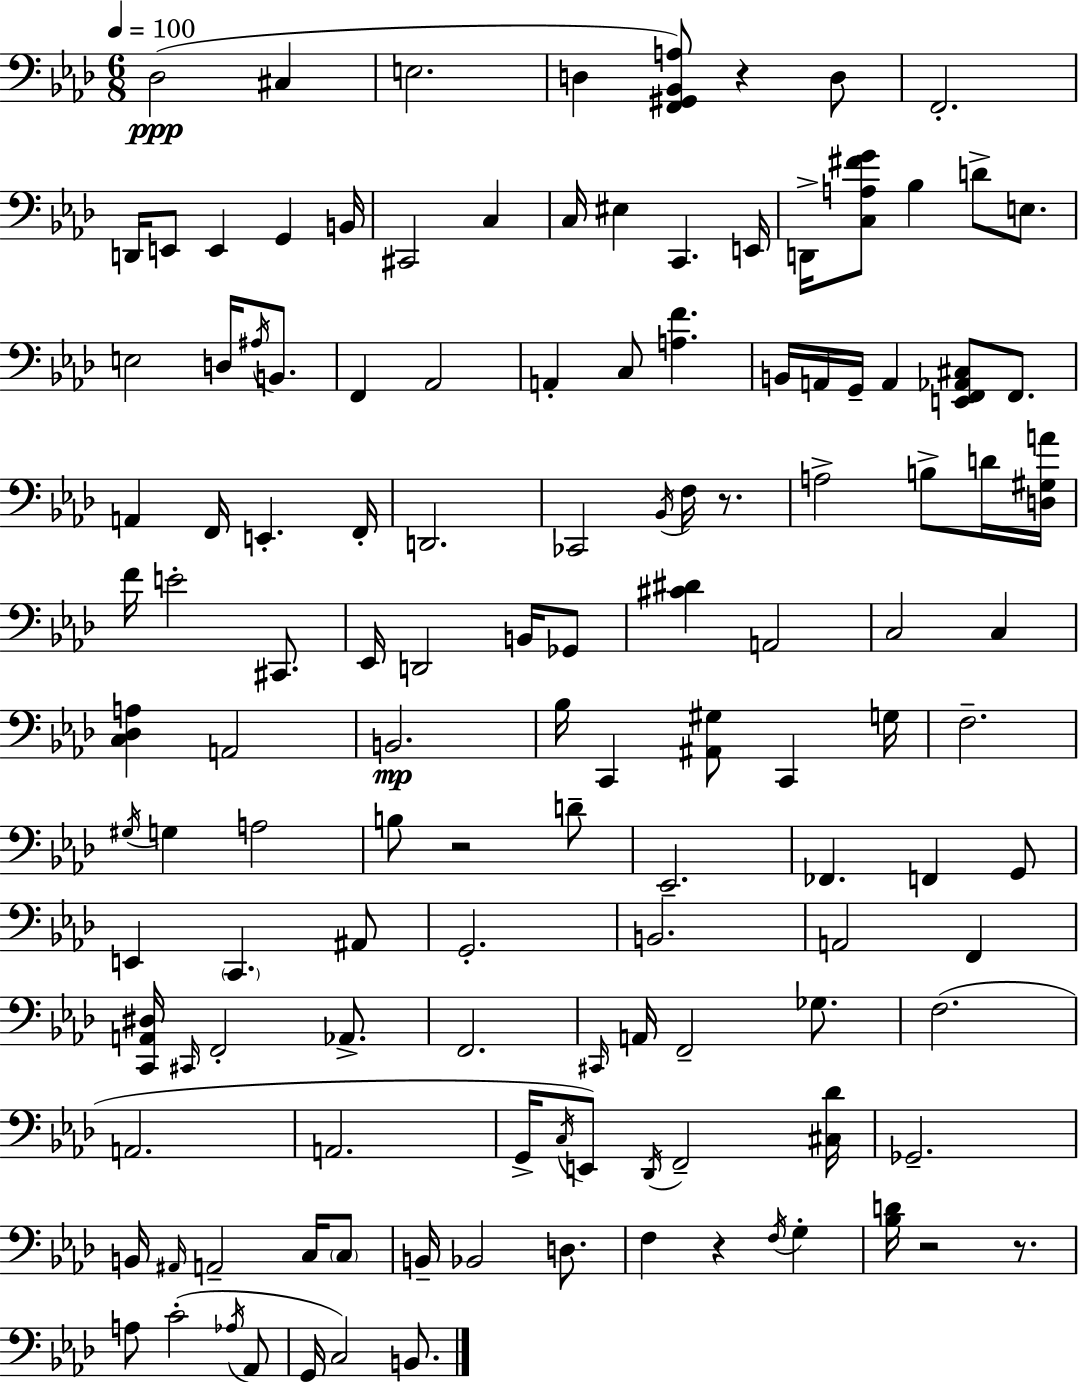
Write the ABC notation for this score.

X:1
T:
M:6/8
L:1/8
Q:1/4=100
K:Fm clef=bass
(!ppp!D,4 ^C,2 | =E,6 | =D,2 [F,,^G,,B,,=A,]) z2 =D, | .F,,6 |
=D,,/2 =E,, =E,,2 G,,2 =B,,/2 | ^C,,4 =C,2 | C,/2 ^E,2 C,,3 =E,,/2 | !accent!=D,,/2 [C,=A,^FG] B,2 !accent!=D =E,3/2 |
=E,4 =D,/2 {/^A,/2} =B,,3/2 | F,,2 A,,4 | .=A,,2 C, [=A,F]3 | =B,,/2 =A,,/2 !tenuto!G,,/2 =A,,2 [=E,,F,,_A,,^C,] F,,3/2 |
=A,,2 F,,/2 .=E,,3 .F,,/2 | =D,,6 | _C,,4 {/B,,/2} F,/2 z3/2 | !accent!=A,4 !accent!=B, =D/2 [=D,^G,=A]/2 |
F/2 .=E4 ^C,,3/2 | E,,/2 =D,,4 =B,,/2 _G,, | [^C^D]2 =A,,4 | C,4 C,2 |
[C,D,=A,]2 =A,,4 | !mp!=B,,6 | B,/2 C,,2 [^A,,^G,] C,,2 =G,/2 | !tenuto!F,6 |
{/^G,/2} =G,2 =A,4 | =B, z4 !tenuto!=D | !tenuto!E,,6 | _F,,3 =F,,2 G,, |
=E,,2 C,,3 ^A,, | .G,,6 | =B,,6 | =A,,4 F,,2 |
[C,,=A,,^D,]/2 {^C,,/2} .F,,4 !accent!_A,,3/2 | F,,6 | {^C,,/2} =A,,/2 !tenuto!F,,4 _G,3/2 | (F,6 |
=A,,6 | =A,,6 | !accent!G,,/2 {/C,/2} =E,,) {/D,,/2} !tenuto!F,,4 [^C,D]/2 | !tenuto!_G,,6 |
=B,,/2 {^A,,/2} !tenuto!=A,,4 C,/2 C, | !tenuto!=B,,/2 _B,,4 =D,3/2 | F,2 z2 {/F,/2} .G,2 | [B,=D]/2 z4 z3/2 |
=A, (.C4 {/_A,/2} _A,, | G,,/2 C,4) =B,,3/2 |]